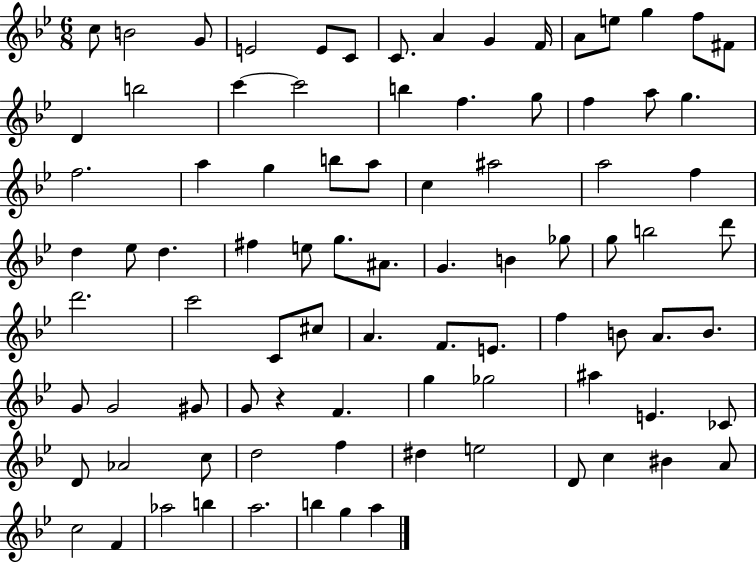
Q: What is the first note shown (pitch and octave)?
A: C5